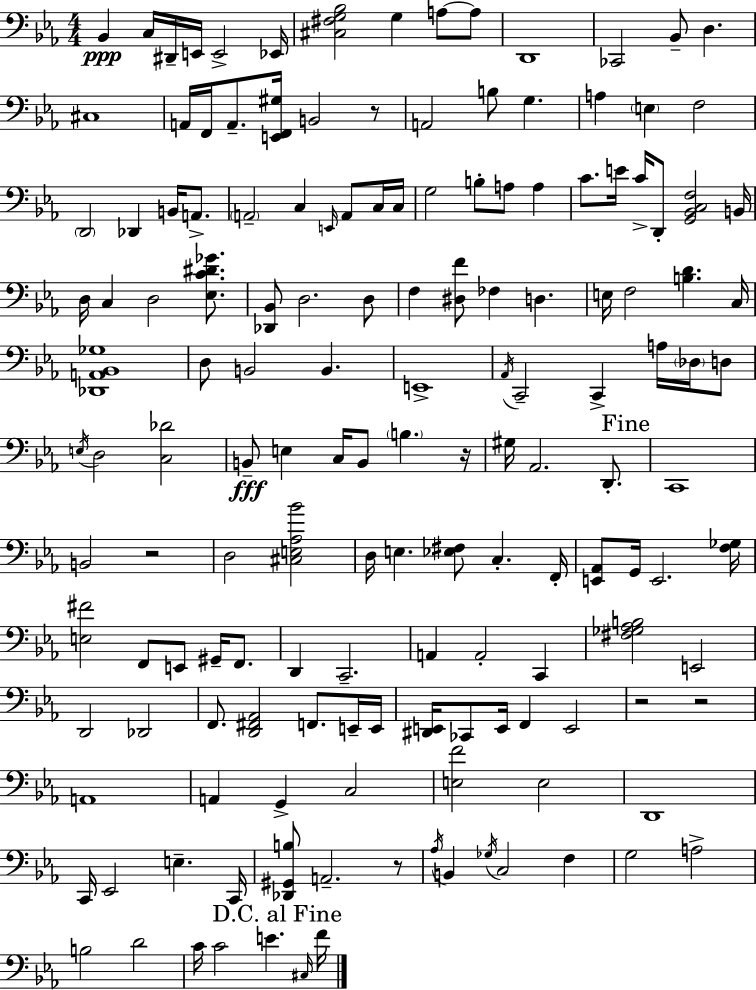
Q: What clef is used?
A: bass